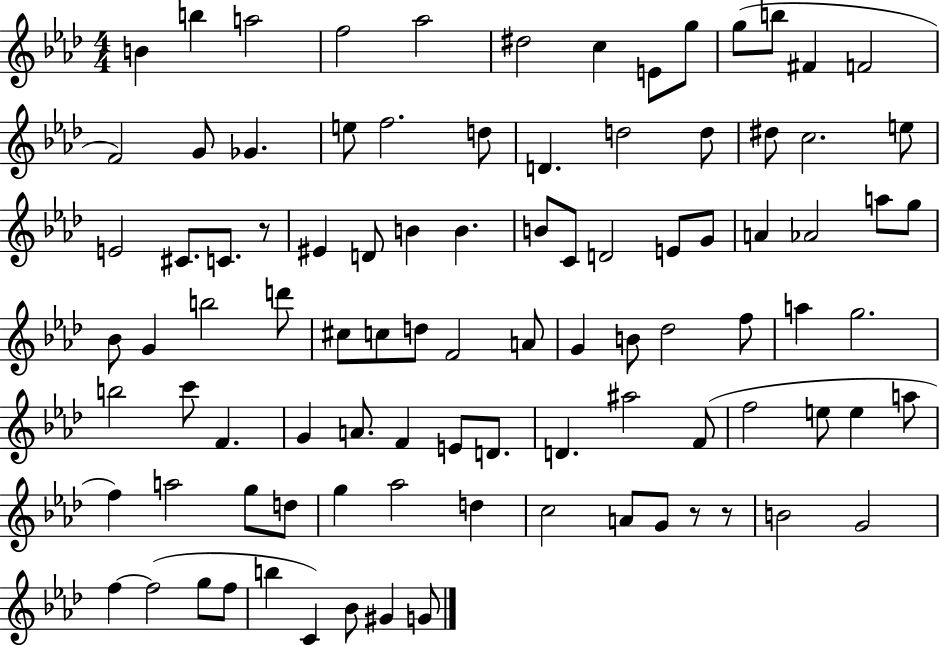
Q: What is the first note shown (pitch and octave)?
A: B4